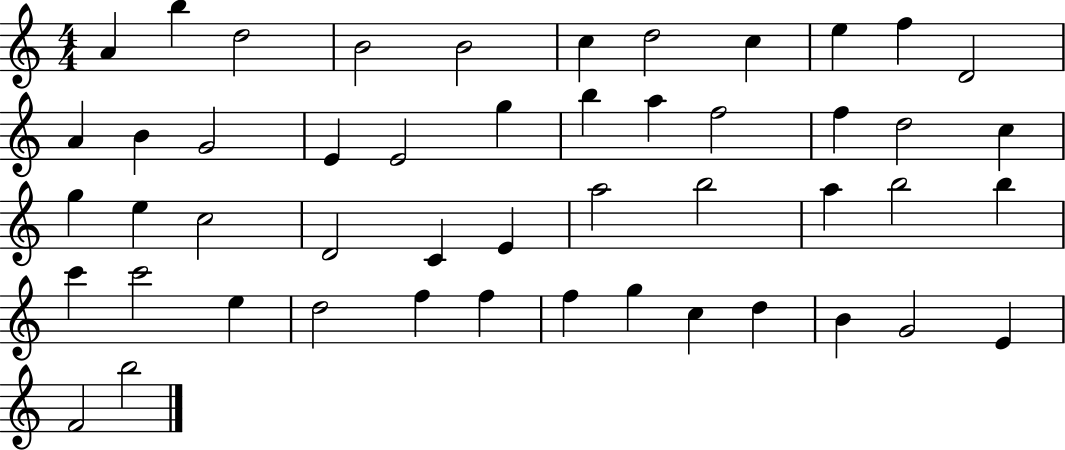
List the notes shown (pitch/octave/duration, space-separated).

A4/q B5/q D5/h B4/h B4/h C5/q D5/h C5/q E5/q F5/q D4/h A4/q B4/q G4/h E4/q E4/h G5/q B5/q A5/q F5/h F5/q D5/h C5/q G5/q E5/q C5/h D4/h C4/q E4/q A5/h B5/h A5/q B5/h B5/q C6/q C6/h E5/q D5/h F5/q F5/q F5/q G5/q C5/q D5/q B4/q G4/h E4/q F4/h B5/h